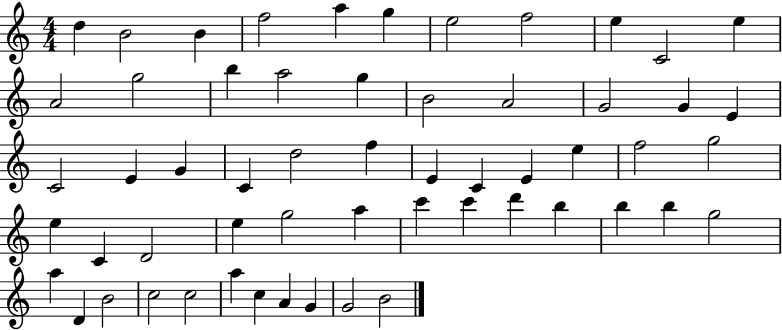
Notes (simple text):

D5/q B4/h B4/q F5/h A5/q G5/q E5/h F5/h E5/q C4/h E5/q A4/h G5/h B5/q A5/h G5/q B4/h A4/h G4/h G4/q E4/q C4/h E4/q G4/q C4/q D5/h F5/q E4/q C4/q E4/q E5/q F5/h G5/h E5/q C4/q D4/h E5/q G5/h A5/q C6/q C6/q D6/q B5/q B5/q B5/q G5/h A5/q D4/q B4/h C5/h C5/h A5/q C5/q A4/q G4/q G4/h B4/h